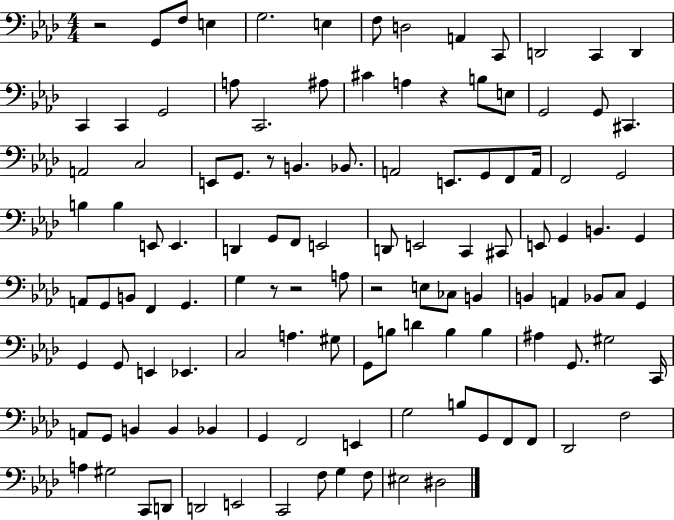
R/h G2/e F3/e E3/q G3/h. E3/q F3/e D3/h A2/q C2/e D2/h C2/q D2/q C2/q C2/q G2/h A3/e C2/h. A#3/e C#4/q A3/q R/q B3/e E3/e G2/h G2/e C#2/q. A2/h C3/h E2/e G2/e. R/e B2/q. Bb2/e. A2/h E2/e. G2/e F2/e A2/s F2/h G2/h B3/q B3/q E2/e E2/q. D2/q G2/e F2/e E2/h D2/e E2/h C2/q C#2/e E2/e G2/q B2/q. G2/q A2/e G2/e B2/e F2/q G2/q. G3/q R/e R/h A3/e R/h E3/e Cb3/e B2/q B2/q A2/q Bb2/e C3/e G2/q G2/q G2/e E2/q Eb2/q. C3/h A3/q. G#3/e G2/e B3/e D4/q B3/q B3/q A#3/q G2/e. G#3/h C2/s A2/e G2/e B2/q B2/q Bb2/q G2/q F2/h E2/q G3/h B3/e G2/e F2/e F2/e Db2/h F3/h A3/q G#3/h C2/e D2/e D2/h E2/h C2/h F3/e G3/q F3/e E#3/h D#3/h